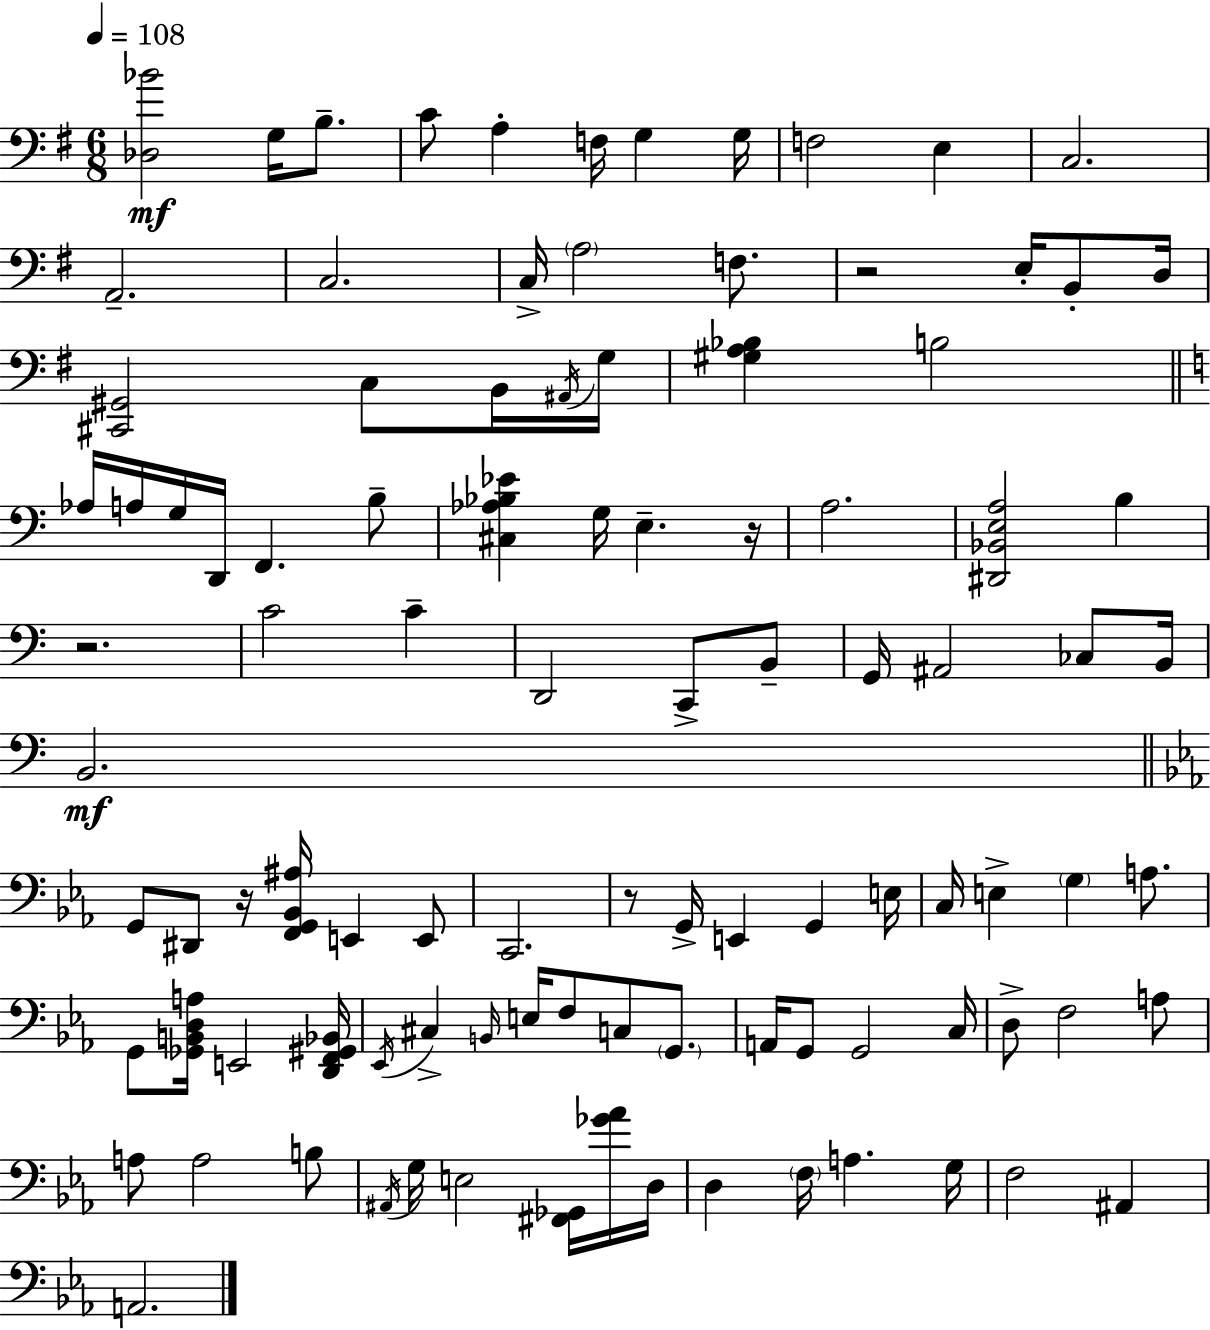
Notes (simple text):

[Db3,Bb4]/h G3/s B3/e. C4/e A3/q F3/s G3/q G3/s F3/h E3/q C3/h. A2/h. C3/h. C3/s A3/h F3/e. R/h E3/s B2/e D3/s [C#2,G#2]/h C3/e B2/s {A#2/s} G3/s [G#3,A3,Bb3]/q B3/h Ab3/s A3/s G3/s D2/s F2/q. B3/e [C#3,Ab3,Bb3,Eb4]/q G3/s E3/q. R/s A3/h. [D#2,Bb2,E3,A3]/h B3/q R/h. C4/h C4/q D2/h C2/e B2/e G2/s A#2/h Cb3/e B2/s B2/h. G2/e D#2/e R/s [F2,G2,Bb2,A#3]/s E2/q E2/e C2/h. R/e G2/s E2/q G2/q E3/s C3/s E3/q G3/q A3/e. G2/e [Gb2,B2,D3,A3]/s E2/h [D2,F2,G#2,Bb2]/s {Eb2/s} C#3/q {B2/s} E3/s F3/e C3/e G2/e. A2/s G2/e G2/h C3/s D3/e F3/h A3/e A3/e A3/h B3/e {A#2/s} G3/s E3/h [F#2,Gb2]/s [Gb4,Ab4]/s D3/s D3/q F3/s A3/q. G3/s F3/h A#2/q A2/h.